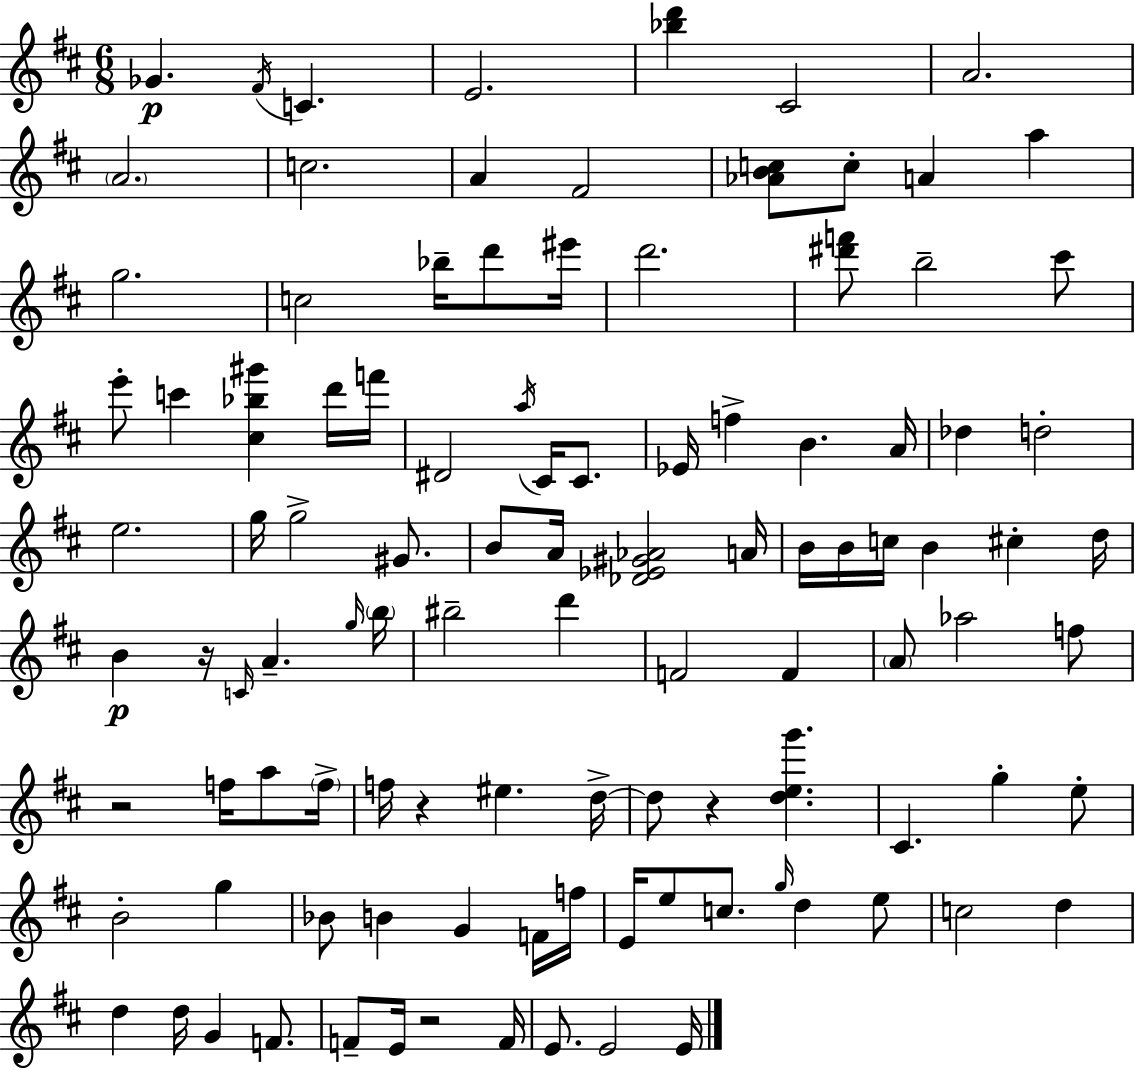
X:1
T:
M:6/8
L:1/8
K:D
!p!_G3 {/F/2} =C3 | E6 | [_bd']2 C4 | A6 |
A6 | =c6 | A2 F4 | [_AB=c] .=c =A2 =a2 |
g6 | =c4 !tenuto!_b/2 d' ^e'/2 | d'6 | [^d'=f'] !tenuto!b4 c' |
.e' =c'2 [^c_b^g']2 d'/2 =f'/2 | ^D4 {/a/2} C/2 C3/2 | _E/2 !accent!=f2 B3 A/2 | _d2 .=d4 |
e6 | g/2 !accent!g4 ^G3/2 | B A/2 [_D_E^G_A]4 =A/2 | B/2 B/2 =c/2 B2 .^c2 d/2 |
!p!B2 z/2 {=C/2} !tenuto!A3 {g/2} b/2 | !tenuto!^b4 d'2 | =F4 =F2 | A _a4 =f |
z4 =f/2 a !accent!=f/2 | =f/2 z2 ^e3 !accent!d/2- | d z2 [deg']3 | C3 .g2 .e |
.B4 g2 | _B =B2 G2 =F/2 =f/2 | E/2 e =c3/2 {g/2} d2 e | =c4 d2 |
d2 d/2 G2 =F3/2 | !tenuto!=F E/2 z4 =F/2 | E3/2 E4 E/2 |]